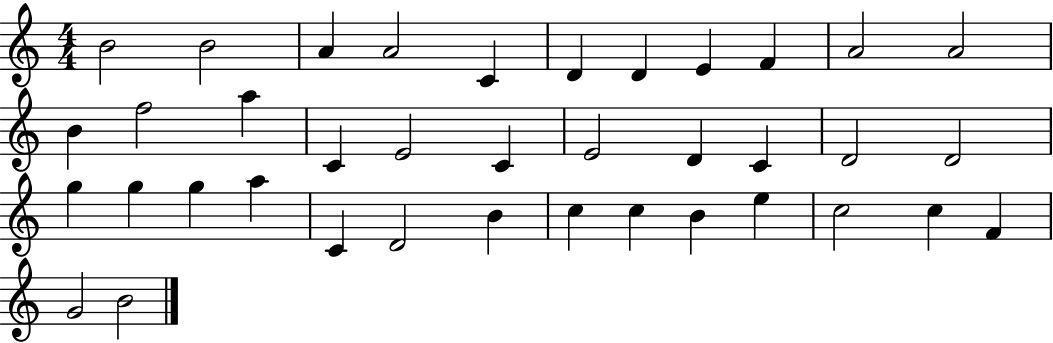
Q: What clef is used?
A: treble